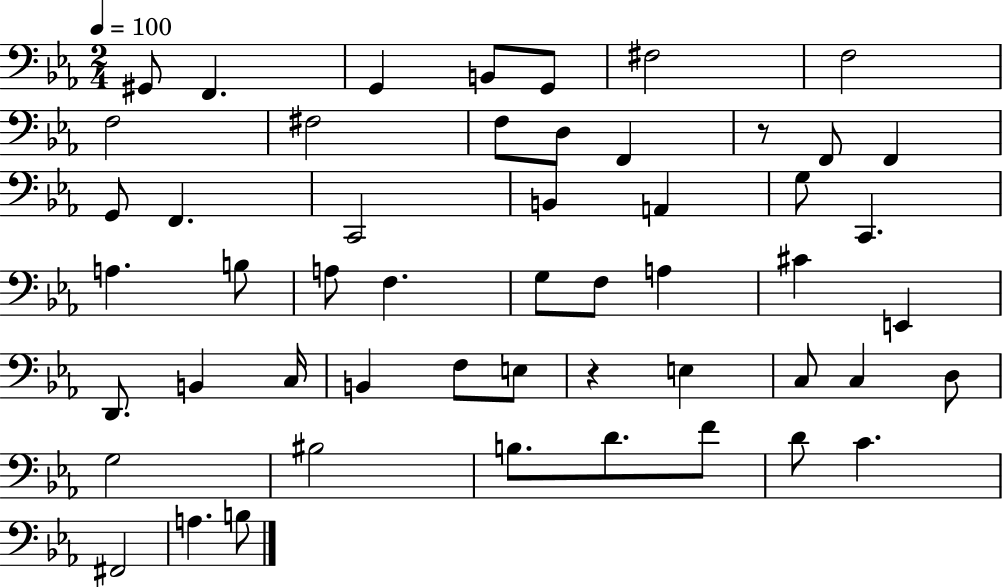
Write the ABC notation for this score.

X:1
T:
M:2/4
L:1/8
Q:1/4=100
K:Eb clef=bass
^G,, F,,3 | G,,2 =B,, G,, | ^F,4 | F,4 |
F,4 | ^F,4 | F, D, F,,2 | z F,, F,,2 |
G,, F,,3 | C,,4 | =B,,2 =A,,2 | G, C,,3 |
=A,3 =B, | =A, F,3 | G, F, =A,2 | ^C2 =E,,2 |
D,,3/2 =B,,2 C,/2 | =B,,2 F, =E, | z2 =E,2 | C, C,2 D, |
G,4 | ^B,4 | =B,3/2 D3/2 F | D C3 |
^F,,4 | =A,3 =B, |]